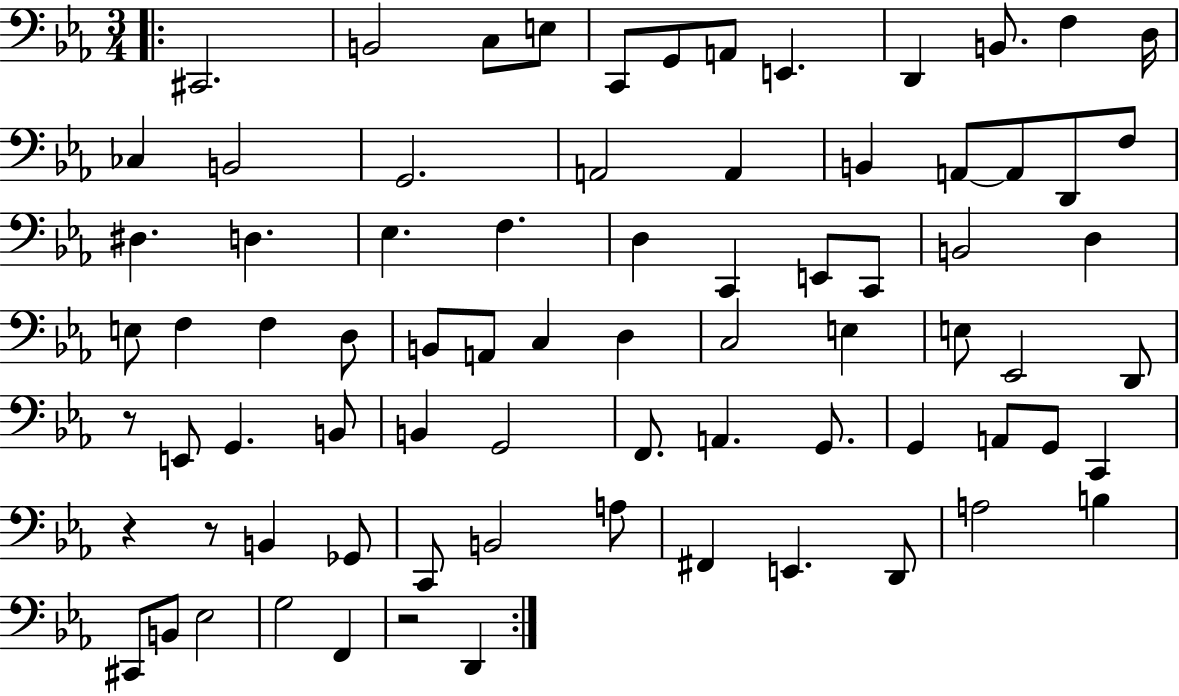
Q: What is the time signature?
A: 3/4